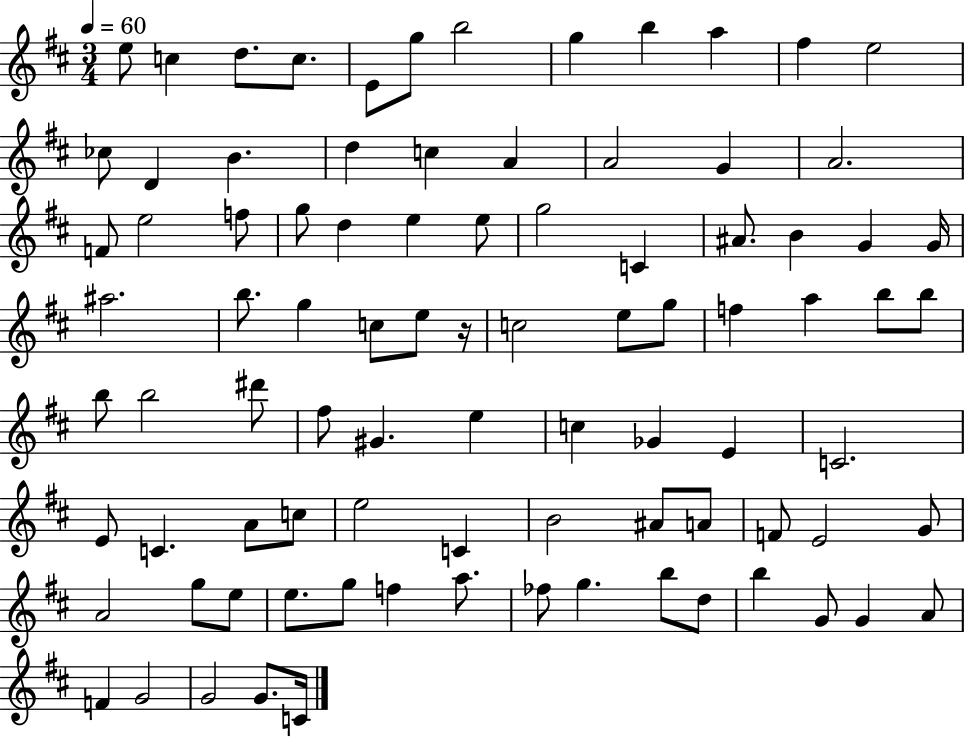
X:1
T:
M:3/4
L:1/8
Q:1/4=60
K:D
e =c2 d3/2 =c3/2 | E g b4 | g2 b2 a2 | f2 e4 |
_c D2 B3 | d2 =c2 A2 | A4 G2 | A6 |
=F e4 =f | g d2 e2 e | g4 =C2 | ^A3/2 B2 G2 G/2 |
^a6 | b3/2 g2 =c e z/2 | =c4 e g | =f2 a2 b b |
b b4 ^d' | f ^G3 e2 | =c2 _G2 E2 | =C6 |
E =C3 A =c | e4 =C2 | B4 ^A =A | =F E4 G |
A4 g e | e3/2 g =f2 a3/2 | _f g3 b d | b2 G G2 A |
=F2 G4 | G4 G3/2 =C/2 |]